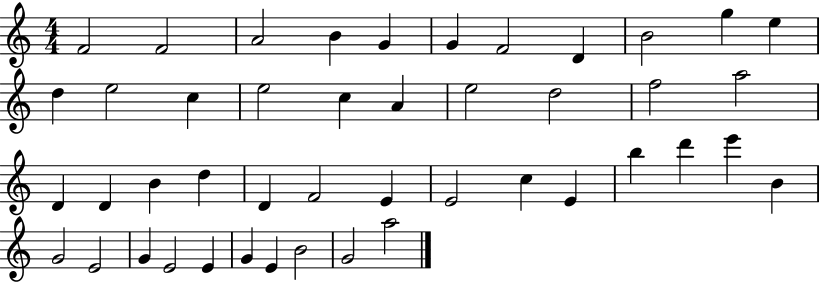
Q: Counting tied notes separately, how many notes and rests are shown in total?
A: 45